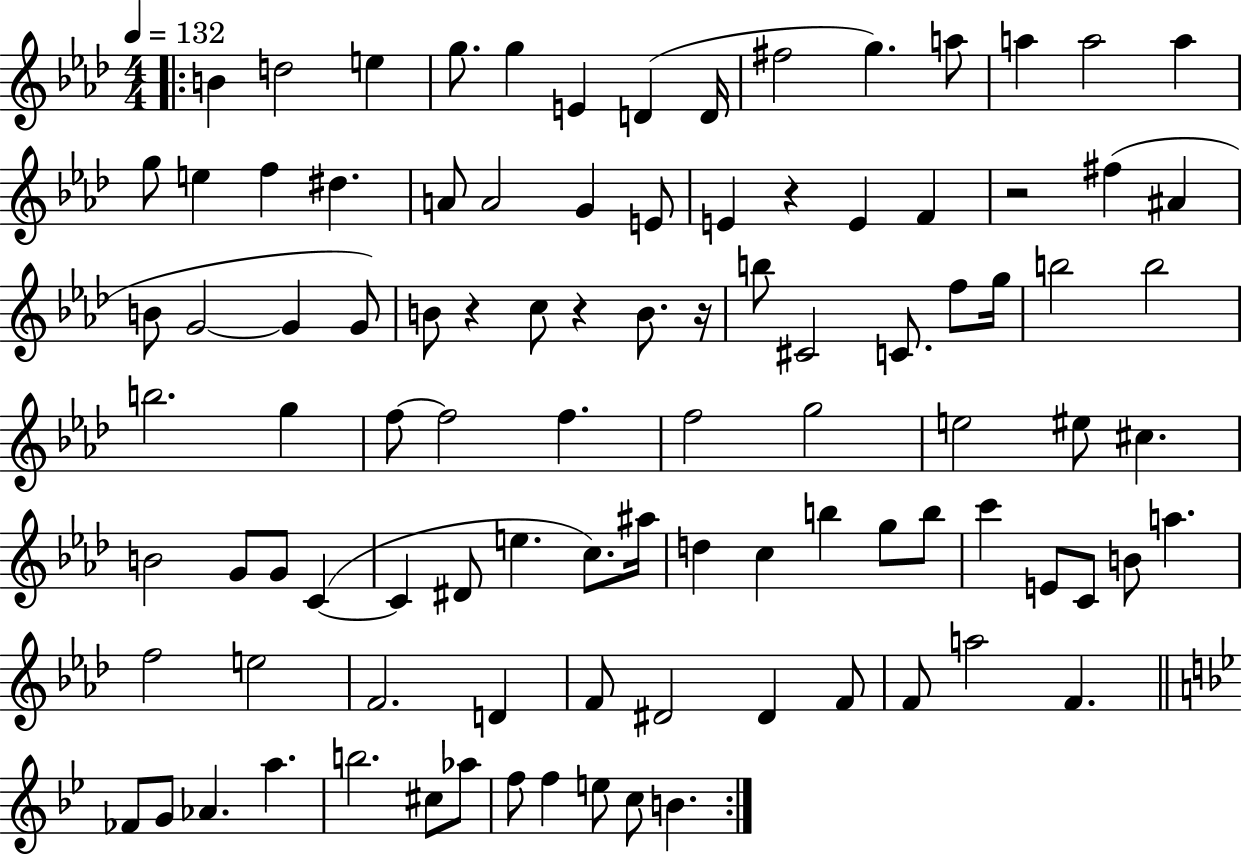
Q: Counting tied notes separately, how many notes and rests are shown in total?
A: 98